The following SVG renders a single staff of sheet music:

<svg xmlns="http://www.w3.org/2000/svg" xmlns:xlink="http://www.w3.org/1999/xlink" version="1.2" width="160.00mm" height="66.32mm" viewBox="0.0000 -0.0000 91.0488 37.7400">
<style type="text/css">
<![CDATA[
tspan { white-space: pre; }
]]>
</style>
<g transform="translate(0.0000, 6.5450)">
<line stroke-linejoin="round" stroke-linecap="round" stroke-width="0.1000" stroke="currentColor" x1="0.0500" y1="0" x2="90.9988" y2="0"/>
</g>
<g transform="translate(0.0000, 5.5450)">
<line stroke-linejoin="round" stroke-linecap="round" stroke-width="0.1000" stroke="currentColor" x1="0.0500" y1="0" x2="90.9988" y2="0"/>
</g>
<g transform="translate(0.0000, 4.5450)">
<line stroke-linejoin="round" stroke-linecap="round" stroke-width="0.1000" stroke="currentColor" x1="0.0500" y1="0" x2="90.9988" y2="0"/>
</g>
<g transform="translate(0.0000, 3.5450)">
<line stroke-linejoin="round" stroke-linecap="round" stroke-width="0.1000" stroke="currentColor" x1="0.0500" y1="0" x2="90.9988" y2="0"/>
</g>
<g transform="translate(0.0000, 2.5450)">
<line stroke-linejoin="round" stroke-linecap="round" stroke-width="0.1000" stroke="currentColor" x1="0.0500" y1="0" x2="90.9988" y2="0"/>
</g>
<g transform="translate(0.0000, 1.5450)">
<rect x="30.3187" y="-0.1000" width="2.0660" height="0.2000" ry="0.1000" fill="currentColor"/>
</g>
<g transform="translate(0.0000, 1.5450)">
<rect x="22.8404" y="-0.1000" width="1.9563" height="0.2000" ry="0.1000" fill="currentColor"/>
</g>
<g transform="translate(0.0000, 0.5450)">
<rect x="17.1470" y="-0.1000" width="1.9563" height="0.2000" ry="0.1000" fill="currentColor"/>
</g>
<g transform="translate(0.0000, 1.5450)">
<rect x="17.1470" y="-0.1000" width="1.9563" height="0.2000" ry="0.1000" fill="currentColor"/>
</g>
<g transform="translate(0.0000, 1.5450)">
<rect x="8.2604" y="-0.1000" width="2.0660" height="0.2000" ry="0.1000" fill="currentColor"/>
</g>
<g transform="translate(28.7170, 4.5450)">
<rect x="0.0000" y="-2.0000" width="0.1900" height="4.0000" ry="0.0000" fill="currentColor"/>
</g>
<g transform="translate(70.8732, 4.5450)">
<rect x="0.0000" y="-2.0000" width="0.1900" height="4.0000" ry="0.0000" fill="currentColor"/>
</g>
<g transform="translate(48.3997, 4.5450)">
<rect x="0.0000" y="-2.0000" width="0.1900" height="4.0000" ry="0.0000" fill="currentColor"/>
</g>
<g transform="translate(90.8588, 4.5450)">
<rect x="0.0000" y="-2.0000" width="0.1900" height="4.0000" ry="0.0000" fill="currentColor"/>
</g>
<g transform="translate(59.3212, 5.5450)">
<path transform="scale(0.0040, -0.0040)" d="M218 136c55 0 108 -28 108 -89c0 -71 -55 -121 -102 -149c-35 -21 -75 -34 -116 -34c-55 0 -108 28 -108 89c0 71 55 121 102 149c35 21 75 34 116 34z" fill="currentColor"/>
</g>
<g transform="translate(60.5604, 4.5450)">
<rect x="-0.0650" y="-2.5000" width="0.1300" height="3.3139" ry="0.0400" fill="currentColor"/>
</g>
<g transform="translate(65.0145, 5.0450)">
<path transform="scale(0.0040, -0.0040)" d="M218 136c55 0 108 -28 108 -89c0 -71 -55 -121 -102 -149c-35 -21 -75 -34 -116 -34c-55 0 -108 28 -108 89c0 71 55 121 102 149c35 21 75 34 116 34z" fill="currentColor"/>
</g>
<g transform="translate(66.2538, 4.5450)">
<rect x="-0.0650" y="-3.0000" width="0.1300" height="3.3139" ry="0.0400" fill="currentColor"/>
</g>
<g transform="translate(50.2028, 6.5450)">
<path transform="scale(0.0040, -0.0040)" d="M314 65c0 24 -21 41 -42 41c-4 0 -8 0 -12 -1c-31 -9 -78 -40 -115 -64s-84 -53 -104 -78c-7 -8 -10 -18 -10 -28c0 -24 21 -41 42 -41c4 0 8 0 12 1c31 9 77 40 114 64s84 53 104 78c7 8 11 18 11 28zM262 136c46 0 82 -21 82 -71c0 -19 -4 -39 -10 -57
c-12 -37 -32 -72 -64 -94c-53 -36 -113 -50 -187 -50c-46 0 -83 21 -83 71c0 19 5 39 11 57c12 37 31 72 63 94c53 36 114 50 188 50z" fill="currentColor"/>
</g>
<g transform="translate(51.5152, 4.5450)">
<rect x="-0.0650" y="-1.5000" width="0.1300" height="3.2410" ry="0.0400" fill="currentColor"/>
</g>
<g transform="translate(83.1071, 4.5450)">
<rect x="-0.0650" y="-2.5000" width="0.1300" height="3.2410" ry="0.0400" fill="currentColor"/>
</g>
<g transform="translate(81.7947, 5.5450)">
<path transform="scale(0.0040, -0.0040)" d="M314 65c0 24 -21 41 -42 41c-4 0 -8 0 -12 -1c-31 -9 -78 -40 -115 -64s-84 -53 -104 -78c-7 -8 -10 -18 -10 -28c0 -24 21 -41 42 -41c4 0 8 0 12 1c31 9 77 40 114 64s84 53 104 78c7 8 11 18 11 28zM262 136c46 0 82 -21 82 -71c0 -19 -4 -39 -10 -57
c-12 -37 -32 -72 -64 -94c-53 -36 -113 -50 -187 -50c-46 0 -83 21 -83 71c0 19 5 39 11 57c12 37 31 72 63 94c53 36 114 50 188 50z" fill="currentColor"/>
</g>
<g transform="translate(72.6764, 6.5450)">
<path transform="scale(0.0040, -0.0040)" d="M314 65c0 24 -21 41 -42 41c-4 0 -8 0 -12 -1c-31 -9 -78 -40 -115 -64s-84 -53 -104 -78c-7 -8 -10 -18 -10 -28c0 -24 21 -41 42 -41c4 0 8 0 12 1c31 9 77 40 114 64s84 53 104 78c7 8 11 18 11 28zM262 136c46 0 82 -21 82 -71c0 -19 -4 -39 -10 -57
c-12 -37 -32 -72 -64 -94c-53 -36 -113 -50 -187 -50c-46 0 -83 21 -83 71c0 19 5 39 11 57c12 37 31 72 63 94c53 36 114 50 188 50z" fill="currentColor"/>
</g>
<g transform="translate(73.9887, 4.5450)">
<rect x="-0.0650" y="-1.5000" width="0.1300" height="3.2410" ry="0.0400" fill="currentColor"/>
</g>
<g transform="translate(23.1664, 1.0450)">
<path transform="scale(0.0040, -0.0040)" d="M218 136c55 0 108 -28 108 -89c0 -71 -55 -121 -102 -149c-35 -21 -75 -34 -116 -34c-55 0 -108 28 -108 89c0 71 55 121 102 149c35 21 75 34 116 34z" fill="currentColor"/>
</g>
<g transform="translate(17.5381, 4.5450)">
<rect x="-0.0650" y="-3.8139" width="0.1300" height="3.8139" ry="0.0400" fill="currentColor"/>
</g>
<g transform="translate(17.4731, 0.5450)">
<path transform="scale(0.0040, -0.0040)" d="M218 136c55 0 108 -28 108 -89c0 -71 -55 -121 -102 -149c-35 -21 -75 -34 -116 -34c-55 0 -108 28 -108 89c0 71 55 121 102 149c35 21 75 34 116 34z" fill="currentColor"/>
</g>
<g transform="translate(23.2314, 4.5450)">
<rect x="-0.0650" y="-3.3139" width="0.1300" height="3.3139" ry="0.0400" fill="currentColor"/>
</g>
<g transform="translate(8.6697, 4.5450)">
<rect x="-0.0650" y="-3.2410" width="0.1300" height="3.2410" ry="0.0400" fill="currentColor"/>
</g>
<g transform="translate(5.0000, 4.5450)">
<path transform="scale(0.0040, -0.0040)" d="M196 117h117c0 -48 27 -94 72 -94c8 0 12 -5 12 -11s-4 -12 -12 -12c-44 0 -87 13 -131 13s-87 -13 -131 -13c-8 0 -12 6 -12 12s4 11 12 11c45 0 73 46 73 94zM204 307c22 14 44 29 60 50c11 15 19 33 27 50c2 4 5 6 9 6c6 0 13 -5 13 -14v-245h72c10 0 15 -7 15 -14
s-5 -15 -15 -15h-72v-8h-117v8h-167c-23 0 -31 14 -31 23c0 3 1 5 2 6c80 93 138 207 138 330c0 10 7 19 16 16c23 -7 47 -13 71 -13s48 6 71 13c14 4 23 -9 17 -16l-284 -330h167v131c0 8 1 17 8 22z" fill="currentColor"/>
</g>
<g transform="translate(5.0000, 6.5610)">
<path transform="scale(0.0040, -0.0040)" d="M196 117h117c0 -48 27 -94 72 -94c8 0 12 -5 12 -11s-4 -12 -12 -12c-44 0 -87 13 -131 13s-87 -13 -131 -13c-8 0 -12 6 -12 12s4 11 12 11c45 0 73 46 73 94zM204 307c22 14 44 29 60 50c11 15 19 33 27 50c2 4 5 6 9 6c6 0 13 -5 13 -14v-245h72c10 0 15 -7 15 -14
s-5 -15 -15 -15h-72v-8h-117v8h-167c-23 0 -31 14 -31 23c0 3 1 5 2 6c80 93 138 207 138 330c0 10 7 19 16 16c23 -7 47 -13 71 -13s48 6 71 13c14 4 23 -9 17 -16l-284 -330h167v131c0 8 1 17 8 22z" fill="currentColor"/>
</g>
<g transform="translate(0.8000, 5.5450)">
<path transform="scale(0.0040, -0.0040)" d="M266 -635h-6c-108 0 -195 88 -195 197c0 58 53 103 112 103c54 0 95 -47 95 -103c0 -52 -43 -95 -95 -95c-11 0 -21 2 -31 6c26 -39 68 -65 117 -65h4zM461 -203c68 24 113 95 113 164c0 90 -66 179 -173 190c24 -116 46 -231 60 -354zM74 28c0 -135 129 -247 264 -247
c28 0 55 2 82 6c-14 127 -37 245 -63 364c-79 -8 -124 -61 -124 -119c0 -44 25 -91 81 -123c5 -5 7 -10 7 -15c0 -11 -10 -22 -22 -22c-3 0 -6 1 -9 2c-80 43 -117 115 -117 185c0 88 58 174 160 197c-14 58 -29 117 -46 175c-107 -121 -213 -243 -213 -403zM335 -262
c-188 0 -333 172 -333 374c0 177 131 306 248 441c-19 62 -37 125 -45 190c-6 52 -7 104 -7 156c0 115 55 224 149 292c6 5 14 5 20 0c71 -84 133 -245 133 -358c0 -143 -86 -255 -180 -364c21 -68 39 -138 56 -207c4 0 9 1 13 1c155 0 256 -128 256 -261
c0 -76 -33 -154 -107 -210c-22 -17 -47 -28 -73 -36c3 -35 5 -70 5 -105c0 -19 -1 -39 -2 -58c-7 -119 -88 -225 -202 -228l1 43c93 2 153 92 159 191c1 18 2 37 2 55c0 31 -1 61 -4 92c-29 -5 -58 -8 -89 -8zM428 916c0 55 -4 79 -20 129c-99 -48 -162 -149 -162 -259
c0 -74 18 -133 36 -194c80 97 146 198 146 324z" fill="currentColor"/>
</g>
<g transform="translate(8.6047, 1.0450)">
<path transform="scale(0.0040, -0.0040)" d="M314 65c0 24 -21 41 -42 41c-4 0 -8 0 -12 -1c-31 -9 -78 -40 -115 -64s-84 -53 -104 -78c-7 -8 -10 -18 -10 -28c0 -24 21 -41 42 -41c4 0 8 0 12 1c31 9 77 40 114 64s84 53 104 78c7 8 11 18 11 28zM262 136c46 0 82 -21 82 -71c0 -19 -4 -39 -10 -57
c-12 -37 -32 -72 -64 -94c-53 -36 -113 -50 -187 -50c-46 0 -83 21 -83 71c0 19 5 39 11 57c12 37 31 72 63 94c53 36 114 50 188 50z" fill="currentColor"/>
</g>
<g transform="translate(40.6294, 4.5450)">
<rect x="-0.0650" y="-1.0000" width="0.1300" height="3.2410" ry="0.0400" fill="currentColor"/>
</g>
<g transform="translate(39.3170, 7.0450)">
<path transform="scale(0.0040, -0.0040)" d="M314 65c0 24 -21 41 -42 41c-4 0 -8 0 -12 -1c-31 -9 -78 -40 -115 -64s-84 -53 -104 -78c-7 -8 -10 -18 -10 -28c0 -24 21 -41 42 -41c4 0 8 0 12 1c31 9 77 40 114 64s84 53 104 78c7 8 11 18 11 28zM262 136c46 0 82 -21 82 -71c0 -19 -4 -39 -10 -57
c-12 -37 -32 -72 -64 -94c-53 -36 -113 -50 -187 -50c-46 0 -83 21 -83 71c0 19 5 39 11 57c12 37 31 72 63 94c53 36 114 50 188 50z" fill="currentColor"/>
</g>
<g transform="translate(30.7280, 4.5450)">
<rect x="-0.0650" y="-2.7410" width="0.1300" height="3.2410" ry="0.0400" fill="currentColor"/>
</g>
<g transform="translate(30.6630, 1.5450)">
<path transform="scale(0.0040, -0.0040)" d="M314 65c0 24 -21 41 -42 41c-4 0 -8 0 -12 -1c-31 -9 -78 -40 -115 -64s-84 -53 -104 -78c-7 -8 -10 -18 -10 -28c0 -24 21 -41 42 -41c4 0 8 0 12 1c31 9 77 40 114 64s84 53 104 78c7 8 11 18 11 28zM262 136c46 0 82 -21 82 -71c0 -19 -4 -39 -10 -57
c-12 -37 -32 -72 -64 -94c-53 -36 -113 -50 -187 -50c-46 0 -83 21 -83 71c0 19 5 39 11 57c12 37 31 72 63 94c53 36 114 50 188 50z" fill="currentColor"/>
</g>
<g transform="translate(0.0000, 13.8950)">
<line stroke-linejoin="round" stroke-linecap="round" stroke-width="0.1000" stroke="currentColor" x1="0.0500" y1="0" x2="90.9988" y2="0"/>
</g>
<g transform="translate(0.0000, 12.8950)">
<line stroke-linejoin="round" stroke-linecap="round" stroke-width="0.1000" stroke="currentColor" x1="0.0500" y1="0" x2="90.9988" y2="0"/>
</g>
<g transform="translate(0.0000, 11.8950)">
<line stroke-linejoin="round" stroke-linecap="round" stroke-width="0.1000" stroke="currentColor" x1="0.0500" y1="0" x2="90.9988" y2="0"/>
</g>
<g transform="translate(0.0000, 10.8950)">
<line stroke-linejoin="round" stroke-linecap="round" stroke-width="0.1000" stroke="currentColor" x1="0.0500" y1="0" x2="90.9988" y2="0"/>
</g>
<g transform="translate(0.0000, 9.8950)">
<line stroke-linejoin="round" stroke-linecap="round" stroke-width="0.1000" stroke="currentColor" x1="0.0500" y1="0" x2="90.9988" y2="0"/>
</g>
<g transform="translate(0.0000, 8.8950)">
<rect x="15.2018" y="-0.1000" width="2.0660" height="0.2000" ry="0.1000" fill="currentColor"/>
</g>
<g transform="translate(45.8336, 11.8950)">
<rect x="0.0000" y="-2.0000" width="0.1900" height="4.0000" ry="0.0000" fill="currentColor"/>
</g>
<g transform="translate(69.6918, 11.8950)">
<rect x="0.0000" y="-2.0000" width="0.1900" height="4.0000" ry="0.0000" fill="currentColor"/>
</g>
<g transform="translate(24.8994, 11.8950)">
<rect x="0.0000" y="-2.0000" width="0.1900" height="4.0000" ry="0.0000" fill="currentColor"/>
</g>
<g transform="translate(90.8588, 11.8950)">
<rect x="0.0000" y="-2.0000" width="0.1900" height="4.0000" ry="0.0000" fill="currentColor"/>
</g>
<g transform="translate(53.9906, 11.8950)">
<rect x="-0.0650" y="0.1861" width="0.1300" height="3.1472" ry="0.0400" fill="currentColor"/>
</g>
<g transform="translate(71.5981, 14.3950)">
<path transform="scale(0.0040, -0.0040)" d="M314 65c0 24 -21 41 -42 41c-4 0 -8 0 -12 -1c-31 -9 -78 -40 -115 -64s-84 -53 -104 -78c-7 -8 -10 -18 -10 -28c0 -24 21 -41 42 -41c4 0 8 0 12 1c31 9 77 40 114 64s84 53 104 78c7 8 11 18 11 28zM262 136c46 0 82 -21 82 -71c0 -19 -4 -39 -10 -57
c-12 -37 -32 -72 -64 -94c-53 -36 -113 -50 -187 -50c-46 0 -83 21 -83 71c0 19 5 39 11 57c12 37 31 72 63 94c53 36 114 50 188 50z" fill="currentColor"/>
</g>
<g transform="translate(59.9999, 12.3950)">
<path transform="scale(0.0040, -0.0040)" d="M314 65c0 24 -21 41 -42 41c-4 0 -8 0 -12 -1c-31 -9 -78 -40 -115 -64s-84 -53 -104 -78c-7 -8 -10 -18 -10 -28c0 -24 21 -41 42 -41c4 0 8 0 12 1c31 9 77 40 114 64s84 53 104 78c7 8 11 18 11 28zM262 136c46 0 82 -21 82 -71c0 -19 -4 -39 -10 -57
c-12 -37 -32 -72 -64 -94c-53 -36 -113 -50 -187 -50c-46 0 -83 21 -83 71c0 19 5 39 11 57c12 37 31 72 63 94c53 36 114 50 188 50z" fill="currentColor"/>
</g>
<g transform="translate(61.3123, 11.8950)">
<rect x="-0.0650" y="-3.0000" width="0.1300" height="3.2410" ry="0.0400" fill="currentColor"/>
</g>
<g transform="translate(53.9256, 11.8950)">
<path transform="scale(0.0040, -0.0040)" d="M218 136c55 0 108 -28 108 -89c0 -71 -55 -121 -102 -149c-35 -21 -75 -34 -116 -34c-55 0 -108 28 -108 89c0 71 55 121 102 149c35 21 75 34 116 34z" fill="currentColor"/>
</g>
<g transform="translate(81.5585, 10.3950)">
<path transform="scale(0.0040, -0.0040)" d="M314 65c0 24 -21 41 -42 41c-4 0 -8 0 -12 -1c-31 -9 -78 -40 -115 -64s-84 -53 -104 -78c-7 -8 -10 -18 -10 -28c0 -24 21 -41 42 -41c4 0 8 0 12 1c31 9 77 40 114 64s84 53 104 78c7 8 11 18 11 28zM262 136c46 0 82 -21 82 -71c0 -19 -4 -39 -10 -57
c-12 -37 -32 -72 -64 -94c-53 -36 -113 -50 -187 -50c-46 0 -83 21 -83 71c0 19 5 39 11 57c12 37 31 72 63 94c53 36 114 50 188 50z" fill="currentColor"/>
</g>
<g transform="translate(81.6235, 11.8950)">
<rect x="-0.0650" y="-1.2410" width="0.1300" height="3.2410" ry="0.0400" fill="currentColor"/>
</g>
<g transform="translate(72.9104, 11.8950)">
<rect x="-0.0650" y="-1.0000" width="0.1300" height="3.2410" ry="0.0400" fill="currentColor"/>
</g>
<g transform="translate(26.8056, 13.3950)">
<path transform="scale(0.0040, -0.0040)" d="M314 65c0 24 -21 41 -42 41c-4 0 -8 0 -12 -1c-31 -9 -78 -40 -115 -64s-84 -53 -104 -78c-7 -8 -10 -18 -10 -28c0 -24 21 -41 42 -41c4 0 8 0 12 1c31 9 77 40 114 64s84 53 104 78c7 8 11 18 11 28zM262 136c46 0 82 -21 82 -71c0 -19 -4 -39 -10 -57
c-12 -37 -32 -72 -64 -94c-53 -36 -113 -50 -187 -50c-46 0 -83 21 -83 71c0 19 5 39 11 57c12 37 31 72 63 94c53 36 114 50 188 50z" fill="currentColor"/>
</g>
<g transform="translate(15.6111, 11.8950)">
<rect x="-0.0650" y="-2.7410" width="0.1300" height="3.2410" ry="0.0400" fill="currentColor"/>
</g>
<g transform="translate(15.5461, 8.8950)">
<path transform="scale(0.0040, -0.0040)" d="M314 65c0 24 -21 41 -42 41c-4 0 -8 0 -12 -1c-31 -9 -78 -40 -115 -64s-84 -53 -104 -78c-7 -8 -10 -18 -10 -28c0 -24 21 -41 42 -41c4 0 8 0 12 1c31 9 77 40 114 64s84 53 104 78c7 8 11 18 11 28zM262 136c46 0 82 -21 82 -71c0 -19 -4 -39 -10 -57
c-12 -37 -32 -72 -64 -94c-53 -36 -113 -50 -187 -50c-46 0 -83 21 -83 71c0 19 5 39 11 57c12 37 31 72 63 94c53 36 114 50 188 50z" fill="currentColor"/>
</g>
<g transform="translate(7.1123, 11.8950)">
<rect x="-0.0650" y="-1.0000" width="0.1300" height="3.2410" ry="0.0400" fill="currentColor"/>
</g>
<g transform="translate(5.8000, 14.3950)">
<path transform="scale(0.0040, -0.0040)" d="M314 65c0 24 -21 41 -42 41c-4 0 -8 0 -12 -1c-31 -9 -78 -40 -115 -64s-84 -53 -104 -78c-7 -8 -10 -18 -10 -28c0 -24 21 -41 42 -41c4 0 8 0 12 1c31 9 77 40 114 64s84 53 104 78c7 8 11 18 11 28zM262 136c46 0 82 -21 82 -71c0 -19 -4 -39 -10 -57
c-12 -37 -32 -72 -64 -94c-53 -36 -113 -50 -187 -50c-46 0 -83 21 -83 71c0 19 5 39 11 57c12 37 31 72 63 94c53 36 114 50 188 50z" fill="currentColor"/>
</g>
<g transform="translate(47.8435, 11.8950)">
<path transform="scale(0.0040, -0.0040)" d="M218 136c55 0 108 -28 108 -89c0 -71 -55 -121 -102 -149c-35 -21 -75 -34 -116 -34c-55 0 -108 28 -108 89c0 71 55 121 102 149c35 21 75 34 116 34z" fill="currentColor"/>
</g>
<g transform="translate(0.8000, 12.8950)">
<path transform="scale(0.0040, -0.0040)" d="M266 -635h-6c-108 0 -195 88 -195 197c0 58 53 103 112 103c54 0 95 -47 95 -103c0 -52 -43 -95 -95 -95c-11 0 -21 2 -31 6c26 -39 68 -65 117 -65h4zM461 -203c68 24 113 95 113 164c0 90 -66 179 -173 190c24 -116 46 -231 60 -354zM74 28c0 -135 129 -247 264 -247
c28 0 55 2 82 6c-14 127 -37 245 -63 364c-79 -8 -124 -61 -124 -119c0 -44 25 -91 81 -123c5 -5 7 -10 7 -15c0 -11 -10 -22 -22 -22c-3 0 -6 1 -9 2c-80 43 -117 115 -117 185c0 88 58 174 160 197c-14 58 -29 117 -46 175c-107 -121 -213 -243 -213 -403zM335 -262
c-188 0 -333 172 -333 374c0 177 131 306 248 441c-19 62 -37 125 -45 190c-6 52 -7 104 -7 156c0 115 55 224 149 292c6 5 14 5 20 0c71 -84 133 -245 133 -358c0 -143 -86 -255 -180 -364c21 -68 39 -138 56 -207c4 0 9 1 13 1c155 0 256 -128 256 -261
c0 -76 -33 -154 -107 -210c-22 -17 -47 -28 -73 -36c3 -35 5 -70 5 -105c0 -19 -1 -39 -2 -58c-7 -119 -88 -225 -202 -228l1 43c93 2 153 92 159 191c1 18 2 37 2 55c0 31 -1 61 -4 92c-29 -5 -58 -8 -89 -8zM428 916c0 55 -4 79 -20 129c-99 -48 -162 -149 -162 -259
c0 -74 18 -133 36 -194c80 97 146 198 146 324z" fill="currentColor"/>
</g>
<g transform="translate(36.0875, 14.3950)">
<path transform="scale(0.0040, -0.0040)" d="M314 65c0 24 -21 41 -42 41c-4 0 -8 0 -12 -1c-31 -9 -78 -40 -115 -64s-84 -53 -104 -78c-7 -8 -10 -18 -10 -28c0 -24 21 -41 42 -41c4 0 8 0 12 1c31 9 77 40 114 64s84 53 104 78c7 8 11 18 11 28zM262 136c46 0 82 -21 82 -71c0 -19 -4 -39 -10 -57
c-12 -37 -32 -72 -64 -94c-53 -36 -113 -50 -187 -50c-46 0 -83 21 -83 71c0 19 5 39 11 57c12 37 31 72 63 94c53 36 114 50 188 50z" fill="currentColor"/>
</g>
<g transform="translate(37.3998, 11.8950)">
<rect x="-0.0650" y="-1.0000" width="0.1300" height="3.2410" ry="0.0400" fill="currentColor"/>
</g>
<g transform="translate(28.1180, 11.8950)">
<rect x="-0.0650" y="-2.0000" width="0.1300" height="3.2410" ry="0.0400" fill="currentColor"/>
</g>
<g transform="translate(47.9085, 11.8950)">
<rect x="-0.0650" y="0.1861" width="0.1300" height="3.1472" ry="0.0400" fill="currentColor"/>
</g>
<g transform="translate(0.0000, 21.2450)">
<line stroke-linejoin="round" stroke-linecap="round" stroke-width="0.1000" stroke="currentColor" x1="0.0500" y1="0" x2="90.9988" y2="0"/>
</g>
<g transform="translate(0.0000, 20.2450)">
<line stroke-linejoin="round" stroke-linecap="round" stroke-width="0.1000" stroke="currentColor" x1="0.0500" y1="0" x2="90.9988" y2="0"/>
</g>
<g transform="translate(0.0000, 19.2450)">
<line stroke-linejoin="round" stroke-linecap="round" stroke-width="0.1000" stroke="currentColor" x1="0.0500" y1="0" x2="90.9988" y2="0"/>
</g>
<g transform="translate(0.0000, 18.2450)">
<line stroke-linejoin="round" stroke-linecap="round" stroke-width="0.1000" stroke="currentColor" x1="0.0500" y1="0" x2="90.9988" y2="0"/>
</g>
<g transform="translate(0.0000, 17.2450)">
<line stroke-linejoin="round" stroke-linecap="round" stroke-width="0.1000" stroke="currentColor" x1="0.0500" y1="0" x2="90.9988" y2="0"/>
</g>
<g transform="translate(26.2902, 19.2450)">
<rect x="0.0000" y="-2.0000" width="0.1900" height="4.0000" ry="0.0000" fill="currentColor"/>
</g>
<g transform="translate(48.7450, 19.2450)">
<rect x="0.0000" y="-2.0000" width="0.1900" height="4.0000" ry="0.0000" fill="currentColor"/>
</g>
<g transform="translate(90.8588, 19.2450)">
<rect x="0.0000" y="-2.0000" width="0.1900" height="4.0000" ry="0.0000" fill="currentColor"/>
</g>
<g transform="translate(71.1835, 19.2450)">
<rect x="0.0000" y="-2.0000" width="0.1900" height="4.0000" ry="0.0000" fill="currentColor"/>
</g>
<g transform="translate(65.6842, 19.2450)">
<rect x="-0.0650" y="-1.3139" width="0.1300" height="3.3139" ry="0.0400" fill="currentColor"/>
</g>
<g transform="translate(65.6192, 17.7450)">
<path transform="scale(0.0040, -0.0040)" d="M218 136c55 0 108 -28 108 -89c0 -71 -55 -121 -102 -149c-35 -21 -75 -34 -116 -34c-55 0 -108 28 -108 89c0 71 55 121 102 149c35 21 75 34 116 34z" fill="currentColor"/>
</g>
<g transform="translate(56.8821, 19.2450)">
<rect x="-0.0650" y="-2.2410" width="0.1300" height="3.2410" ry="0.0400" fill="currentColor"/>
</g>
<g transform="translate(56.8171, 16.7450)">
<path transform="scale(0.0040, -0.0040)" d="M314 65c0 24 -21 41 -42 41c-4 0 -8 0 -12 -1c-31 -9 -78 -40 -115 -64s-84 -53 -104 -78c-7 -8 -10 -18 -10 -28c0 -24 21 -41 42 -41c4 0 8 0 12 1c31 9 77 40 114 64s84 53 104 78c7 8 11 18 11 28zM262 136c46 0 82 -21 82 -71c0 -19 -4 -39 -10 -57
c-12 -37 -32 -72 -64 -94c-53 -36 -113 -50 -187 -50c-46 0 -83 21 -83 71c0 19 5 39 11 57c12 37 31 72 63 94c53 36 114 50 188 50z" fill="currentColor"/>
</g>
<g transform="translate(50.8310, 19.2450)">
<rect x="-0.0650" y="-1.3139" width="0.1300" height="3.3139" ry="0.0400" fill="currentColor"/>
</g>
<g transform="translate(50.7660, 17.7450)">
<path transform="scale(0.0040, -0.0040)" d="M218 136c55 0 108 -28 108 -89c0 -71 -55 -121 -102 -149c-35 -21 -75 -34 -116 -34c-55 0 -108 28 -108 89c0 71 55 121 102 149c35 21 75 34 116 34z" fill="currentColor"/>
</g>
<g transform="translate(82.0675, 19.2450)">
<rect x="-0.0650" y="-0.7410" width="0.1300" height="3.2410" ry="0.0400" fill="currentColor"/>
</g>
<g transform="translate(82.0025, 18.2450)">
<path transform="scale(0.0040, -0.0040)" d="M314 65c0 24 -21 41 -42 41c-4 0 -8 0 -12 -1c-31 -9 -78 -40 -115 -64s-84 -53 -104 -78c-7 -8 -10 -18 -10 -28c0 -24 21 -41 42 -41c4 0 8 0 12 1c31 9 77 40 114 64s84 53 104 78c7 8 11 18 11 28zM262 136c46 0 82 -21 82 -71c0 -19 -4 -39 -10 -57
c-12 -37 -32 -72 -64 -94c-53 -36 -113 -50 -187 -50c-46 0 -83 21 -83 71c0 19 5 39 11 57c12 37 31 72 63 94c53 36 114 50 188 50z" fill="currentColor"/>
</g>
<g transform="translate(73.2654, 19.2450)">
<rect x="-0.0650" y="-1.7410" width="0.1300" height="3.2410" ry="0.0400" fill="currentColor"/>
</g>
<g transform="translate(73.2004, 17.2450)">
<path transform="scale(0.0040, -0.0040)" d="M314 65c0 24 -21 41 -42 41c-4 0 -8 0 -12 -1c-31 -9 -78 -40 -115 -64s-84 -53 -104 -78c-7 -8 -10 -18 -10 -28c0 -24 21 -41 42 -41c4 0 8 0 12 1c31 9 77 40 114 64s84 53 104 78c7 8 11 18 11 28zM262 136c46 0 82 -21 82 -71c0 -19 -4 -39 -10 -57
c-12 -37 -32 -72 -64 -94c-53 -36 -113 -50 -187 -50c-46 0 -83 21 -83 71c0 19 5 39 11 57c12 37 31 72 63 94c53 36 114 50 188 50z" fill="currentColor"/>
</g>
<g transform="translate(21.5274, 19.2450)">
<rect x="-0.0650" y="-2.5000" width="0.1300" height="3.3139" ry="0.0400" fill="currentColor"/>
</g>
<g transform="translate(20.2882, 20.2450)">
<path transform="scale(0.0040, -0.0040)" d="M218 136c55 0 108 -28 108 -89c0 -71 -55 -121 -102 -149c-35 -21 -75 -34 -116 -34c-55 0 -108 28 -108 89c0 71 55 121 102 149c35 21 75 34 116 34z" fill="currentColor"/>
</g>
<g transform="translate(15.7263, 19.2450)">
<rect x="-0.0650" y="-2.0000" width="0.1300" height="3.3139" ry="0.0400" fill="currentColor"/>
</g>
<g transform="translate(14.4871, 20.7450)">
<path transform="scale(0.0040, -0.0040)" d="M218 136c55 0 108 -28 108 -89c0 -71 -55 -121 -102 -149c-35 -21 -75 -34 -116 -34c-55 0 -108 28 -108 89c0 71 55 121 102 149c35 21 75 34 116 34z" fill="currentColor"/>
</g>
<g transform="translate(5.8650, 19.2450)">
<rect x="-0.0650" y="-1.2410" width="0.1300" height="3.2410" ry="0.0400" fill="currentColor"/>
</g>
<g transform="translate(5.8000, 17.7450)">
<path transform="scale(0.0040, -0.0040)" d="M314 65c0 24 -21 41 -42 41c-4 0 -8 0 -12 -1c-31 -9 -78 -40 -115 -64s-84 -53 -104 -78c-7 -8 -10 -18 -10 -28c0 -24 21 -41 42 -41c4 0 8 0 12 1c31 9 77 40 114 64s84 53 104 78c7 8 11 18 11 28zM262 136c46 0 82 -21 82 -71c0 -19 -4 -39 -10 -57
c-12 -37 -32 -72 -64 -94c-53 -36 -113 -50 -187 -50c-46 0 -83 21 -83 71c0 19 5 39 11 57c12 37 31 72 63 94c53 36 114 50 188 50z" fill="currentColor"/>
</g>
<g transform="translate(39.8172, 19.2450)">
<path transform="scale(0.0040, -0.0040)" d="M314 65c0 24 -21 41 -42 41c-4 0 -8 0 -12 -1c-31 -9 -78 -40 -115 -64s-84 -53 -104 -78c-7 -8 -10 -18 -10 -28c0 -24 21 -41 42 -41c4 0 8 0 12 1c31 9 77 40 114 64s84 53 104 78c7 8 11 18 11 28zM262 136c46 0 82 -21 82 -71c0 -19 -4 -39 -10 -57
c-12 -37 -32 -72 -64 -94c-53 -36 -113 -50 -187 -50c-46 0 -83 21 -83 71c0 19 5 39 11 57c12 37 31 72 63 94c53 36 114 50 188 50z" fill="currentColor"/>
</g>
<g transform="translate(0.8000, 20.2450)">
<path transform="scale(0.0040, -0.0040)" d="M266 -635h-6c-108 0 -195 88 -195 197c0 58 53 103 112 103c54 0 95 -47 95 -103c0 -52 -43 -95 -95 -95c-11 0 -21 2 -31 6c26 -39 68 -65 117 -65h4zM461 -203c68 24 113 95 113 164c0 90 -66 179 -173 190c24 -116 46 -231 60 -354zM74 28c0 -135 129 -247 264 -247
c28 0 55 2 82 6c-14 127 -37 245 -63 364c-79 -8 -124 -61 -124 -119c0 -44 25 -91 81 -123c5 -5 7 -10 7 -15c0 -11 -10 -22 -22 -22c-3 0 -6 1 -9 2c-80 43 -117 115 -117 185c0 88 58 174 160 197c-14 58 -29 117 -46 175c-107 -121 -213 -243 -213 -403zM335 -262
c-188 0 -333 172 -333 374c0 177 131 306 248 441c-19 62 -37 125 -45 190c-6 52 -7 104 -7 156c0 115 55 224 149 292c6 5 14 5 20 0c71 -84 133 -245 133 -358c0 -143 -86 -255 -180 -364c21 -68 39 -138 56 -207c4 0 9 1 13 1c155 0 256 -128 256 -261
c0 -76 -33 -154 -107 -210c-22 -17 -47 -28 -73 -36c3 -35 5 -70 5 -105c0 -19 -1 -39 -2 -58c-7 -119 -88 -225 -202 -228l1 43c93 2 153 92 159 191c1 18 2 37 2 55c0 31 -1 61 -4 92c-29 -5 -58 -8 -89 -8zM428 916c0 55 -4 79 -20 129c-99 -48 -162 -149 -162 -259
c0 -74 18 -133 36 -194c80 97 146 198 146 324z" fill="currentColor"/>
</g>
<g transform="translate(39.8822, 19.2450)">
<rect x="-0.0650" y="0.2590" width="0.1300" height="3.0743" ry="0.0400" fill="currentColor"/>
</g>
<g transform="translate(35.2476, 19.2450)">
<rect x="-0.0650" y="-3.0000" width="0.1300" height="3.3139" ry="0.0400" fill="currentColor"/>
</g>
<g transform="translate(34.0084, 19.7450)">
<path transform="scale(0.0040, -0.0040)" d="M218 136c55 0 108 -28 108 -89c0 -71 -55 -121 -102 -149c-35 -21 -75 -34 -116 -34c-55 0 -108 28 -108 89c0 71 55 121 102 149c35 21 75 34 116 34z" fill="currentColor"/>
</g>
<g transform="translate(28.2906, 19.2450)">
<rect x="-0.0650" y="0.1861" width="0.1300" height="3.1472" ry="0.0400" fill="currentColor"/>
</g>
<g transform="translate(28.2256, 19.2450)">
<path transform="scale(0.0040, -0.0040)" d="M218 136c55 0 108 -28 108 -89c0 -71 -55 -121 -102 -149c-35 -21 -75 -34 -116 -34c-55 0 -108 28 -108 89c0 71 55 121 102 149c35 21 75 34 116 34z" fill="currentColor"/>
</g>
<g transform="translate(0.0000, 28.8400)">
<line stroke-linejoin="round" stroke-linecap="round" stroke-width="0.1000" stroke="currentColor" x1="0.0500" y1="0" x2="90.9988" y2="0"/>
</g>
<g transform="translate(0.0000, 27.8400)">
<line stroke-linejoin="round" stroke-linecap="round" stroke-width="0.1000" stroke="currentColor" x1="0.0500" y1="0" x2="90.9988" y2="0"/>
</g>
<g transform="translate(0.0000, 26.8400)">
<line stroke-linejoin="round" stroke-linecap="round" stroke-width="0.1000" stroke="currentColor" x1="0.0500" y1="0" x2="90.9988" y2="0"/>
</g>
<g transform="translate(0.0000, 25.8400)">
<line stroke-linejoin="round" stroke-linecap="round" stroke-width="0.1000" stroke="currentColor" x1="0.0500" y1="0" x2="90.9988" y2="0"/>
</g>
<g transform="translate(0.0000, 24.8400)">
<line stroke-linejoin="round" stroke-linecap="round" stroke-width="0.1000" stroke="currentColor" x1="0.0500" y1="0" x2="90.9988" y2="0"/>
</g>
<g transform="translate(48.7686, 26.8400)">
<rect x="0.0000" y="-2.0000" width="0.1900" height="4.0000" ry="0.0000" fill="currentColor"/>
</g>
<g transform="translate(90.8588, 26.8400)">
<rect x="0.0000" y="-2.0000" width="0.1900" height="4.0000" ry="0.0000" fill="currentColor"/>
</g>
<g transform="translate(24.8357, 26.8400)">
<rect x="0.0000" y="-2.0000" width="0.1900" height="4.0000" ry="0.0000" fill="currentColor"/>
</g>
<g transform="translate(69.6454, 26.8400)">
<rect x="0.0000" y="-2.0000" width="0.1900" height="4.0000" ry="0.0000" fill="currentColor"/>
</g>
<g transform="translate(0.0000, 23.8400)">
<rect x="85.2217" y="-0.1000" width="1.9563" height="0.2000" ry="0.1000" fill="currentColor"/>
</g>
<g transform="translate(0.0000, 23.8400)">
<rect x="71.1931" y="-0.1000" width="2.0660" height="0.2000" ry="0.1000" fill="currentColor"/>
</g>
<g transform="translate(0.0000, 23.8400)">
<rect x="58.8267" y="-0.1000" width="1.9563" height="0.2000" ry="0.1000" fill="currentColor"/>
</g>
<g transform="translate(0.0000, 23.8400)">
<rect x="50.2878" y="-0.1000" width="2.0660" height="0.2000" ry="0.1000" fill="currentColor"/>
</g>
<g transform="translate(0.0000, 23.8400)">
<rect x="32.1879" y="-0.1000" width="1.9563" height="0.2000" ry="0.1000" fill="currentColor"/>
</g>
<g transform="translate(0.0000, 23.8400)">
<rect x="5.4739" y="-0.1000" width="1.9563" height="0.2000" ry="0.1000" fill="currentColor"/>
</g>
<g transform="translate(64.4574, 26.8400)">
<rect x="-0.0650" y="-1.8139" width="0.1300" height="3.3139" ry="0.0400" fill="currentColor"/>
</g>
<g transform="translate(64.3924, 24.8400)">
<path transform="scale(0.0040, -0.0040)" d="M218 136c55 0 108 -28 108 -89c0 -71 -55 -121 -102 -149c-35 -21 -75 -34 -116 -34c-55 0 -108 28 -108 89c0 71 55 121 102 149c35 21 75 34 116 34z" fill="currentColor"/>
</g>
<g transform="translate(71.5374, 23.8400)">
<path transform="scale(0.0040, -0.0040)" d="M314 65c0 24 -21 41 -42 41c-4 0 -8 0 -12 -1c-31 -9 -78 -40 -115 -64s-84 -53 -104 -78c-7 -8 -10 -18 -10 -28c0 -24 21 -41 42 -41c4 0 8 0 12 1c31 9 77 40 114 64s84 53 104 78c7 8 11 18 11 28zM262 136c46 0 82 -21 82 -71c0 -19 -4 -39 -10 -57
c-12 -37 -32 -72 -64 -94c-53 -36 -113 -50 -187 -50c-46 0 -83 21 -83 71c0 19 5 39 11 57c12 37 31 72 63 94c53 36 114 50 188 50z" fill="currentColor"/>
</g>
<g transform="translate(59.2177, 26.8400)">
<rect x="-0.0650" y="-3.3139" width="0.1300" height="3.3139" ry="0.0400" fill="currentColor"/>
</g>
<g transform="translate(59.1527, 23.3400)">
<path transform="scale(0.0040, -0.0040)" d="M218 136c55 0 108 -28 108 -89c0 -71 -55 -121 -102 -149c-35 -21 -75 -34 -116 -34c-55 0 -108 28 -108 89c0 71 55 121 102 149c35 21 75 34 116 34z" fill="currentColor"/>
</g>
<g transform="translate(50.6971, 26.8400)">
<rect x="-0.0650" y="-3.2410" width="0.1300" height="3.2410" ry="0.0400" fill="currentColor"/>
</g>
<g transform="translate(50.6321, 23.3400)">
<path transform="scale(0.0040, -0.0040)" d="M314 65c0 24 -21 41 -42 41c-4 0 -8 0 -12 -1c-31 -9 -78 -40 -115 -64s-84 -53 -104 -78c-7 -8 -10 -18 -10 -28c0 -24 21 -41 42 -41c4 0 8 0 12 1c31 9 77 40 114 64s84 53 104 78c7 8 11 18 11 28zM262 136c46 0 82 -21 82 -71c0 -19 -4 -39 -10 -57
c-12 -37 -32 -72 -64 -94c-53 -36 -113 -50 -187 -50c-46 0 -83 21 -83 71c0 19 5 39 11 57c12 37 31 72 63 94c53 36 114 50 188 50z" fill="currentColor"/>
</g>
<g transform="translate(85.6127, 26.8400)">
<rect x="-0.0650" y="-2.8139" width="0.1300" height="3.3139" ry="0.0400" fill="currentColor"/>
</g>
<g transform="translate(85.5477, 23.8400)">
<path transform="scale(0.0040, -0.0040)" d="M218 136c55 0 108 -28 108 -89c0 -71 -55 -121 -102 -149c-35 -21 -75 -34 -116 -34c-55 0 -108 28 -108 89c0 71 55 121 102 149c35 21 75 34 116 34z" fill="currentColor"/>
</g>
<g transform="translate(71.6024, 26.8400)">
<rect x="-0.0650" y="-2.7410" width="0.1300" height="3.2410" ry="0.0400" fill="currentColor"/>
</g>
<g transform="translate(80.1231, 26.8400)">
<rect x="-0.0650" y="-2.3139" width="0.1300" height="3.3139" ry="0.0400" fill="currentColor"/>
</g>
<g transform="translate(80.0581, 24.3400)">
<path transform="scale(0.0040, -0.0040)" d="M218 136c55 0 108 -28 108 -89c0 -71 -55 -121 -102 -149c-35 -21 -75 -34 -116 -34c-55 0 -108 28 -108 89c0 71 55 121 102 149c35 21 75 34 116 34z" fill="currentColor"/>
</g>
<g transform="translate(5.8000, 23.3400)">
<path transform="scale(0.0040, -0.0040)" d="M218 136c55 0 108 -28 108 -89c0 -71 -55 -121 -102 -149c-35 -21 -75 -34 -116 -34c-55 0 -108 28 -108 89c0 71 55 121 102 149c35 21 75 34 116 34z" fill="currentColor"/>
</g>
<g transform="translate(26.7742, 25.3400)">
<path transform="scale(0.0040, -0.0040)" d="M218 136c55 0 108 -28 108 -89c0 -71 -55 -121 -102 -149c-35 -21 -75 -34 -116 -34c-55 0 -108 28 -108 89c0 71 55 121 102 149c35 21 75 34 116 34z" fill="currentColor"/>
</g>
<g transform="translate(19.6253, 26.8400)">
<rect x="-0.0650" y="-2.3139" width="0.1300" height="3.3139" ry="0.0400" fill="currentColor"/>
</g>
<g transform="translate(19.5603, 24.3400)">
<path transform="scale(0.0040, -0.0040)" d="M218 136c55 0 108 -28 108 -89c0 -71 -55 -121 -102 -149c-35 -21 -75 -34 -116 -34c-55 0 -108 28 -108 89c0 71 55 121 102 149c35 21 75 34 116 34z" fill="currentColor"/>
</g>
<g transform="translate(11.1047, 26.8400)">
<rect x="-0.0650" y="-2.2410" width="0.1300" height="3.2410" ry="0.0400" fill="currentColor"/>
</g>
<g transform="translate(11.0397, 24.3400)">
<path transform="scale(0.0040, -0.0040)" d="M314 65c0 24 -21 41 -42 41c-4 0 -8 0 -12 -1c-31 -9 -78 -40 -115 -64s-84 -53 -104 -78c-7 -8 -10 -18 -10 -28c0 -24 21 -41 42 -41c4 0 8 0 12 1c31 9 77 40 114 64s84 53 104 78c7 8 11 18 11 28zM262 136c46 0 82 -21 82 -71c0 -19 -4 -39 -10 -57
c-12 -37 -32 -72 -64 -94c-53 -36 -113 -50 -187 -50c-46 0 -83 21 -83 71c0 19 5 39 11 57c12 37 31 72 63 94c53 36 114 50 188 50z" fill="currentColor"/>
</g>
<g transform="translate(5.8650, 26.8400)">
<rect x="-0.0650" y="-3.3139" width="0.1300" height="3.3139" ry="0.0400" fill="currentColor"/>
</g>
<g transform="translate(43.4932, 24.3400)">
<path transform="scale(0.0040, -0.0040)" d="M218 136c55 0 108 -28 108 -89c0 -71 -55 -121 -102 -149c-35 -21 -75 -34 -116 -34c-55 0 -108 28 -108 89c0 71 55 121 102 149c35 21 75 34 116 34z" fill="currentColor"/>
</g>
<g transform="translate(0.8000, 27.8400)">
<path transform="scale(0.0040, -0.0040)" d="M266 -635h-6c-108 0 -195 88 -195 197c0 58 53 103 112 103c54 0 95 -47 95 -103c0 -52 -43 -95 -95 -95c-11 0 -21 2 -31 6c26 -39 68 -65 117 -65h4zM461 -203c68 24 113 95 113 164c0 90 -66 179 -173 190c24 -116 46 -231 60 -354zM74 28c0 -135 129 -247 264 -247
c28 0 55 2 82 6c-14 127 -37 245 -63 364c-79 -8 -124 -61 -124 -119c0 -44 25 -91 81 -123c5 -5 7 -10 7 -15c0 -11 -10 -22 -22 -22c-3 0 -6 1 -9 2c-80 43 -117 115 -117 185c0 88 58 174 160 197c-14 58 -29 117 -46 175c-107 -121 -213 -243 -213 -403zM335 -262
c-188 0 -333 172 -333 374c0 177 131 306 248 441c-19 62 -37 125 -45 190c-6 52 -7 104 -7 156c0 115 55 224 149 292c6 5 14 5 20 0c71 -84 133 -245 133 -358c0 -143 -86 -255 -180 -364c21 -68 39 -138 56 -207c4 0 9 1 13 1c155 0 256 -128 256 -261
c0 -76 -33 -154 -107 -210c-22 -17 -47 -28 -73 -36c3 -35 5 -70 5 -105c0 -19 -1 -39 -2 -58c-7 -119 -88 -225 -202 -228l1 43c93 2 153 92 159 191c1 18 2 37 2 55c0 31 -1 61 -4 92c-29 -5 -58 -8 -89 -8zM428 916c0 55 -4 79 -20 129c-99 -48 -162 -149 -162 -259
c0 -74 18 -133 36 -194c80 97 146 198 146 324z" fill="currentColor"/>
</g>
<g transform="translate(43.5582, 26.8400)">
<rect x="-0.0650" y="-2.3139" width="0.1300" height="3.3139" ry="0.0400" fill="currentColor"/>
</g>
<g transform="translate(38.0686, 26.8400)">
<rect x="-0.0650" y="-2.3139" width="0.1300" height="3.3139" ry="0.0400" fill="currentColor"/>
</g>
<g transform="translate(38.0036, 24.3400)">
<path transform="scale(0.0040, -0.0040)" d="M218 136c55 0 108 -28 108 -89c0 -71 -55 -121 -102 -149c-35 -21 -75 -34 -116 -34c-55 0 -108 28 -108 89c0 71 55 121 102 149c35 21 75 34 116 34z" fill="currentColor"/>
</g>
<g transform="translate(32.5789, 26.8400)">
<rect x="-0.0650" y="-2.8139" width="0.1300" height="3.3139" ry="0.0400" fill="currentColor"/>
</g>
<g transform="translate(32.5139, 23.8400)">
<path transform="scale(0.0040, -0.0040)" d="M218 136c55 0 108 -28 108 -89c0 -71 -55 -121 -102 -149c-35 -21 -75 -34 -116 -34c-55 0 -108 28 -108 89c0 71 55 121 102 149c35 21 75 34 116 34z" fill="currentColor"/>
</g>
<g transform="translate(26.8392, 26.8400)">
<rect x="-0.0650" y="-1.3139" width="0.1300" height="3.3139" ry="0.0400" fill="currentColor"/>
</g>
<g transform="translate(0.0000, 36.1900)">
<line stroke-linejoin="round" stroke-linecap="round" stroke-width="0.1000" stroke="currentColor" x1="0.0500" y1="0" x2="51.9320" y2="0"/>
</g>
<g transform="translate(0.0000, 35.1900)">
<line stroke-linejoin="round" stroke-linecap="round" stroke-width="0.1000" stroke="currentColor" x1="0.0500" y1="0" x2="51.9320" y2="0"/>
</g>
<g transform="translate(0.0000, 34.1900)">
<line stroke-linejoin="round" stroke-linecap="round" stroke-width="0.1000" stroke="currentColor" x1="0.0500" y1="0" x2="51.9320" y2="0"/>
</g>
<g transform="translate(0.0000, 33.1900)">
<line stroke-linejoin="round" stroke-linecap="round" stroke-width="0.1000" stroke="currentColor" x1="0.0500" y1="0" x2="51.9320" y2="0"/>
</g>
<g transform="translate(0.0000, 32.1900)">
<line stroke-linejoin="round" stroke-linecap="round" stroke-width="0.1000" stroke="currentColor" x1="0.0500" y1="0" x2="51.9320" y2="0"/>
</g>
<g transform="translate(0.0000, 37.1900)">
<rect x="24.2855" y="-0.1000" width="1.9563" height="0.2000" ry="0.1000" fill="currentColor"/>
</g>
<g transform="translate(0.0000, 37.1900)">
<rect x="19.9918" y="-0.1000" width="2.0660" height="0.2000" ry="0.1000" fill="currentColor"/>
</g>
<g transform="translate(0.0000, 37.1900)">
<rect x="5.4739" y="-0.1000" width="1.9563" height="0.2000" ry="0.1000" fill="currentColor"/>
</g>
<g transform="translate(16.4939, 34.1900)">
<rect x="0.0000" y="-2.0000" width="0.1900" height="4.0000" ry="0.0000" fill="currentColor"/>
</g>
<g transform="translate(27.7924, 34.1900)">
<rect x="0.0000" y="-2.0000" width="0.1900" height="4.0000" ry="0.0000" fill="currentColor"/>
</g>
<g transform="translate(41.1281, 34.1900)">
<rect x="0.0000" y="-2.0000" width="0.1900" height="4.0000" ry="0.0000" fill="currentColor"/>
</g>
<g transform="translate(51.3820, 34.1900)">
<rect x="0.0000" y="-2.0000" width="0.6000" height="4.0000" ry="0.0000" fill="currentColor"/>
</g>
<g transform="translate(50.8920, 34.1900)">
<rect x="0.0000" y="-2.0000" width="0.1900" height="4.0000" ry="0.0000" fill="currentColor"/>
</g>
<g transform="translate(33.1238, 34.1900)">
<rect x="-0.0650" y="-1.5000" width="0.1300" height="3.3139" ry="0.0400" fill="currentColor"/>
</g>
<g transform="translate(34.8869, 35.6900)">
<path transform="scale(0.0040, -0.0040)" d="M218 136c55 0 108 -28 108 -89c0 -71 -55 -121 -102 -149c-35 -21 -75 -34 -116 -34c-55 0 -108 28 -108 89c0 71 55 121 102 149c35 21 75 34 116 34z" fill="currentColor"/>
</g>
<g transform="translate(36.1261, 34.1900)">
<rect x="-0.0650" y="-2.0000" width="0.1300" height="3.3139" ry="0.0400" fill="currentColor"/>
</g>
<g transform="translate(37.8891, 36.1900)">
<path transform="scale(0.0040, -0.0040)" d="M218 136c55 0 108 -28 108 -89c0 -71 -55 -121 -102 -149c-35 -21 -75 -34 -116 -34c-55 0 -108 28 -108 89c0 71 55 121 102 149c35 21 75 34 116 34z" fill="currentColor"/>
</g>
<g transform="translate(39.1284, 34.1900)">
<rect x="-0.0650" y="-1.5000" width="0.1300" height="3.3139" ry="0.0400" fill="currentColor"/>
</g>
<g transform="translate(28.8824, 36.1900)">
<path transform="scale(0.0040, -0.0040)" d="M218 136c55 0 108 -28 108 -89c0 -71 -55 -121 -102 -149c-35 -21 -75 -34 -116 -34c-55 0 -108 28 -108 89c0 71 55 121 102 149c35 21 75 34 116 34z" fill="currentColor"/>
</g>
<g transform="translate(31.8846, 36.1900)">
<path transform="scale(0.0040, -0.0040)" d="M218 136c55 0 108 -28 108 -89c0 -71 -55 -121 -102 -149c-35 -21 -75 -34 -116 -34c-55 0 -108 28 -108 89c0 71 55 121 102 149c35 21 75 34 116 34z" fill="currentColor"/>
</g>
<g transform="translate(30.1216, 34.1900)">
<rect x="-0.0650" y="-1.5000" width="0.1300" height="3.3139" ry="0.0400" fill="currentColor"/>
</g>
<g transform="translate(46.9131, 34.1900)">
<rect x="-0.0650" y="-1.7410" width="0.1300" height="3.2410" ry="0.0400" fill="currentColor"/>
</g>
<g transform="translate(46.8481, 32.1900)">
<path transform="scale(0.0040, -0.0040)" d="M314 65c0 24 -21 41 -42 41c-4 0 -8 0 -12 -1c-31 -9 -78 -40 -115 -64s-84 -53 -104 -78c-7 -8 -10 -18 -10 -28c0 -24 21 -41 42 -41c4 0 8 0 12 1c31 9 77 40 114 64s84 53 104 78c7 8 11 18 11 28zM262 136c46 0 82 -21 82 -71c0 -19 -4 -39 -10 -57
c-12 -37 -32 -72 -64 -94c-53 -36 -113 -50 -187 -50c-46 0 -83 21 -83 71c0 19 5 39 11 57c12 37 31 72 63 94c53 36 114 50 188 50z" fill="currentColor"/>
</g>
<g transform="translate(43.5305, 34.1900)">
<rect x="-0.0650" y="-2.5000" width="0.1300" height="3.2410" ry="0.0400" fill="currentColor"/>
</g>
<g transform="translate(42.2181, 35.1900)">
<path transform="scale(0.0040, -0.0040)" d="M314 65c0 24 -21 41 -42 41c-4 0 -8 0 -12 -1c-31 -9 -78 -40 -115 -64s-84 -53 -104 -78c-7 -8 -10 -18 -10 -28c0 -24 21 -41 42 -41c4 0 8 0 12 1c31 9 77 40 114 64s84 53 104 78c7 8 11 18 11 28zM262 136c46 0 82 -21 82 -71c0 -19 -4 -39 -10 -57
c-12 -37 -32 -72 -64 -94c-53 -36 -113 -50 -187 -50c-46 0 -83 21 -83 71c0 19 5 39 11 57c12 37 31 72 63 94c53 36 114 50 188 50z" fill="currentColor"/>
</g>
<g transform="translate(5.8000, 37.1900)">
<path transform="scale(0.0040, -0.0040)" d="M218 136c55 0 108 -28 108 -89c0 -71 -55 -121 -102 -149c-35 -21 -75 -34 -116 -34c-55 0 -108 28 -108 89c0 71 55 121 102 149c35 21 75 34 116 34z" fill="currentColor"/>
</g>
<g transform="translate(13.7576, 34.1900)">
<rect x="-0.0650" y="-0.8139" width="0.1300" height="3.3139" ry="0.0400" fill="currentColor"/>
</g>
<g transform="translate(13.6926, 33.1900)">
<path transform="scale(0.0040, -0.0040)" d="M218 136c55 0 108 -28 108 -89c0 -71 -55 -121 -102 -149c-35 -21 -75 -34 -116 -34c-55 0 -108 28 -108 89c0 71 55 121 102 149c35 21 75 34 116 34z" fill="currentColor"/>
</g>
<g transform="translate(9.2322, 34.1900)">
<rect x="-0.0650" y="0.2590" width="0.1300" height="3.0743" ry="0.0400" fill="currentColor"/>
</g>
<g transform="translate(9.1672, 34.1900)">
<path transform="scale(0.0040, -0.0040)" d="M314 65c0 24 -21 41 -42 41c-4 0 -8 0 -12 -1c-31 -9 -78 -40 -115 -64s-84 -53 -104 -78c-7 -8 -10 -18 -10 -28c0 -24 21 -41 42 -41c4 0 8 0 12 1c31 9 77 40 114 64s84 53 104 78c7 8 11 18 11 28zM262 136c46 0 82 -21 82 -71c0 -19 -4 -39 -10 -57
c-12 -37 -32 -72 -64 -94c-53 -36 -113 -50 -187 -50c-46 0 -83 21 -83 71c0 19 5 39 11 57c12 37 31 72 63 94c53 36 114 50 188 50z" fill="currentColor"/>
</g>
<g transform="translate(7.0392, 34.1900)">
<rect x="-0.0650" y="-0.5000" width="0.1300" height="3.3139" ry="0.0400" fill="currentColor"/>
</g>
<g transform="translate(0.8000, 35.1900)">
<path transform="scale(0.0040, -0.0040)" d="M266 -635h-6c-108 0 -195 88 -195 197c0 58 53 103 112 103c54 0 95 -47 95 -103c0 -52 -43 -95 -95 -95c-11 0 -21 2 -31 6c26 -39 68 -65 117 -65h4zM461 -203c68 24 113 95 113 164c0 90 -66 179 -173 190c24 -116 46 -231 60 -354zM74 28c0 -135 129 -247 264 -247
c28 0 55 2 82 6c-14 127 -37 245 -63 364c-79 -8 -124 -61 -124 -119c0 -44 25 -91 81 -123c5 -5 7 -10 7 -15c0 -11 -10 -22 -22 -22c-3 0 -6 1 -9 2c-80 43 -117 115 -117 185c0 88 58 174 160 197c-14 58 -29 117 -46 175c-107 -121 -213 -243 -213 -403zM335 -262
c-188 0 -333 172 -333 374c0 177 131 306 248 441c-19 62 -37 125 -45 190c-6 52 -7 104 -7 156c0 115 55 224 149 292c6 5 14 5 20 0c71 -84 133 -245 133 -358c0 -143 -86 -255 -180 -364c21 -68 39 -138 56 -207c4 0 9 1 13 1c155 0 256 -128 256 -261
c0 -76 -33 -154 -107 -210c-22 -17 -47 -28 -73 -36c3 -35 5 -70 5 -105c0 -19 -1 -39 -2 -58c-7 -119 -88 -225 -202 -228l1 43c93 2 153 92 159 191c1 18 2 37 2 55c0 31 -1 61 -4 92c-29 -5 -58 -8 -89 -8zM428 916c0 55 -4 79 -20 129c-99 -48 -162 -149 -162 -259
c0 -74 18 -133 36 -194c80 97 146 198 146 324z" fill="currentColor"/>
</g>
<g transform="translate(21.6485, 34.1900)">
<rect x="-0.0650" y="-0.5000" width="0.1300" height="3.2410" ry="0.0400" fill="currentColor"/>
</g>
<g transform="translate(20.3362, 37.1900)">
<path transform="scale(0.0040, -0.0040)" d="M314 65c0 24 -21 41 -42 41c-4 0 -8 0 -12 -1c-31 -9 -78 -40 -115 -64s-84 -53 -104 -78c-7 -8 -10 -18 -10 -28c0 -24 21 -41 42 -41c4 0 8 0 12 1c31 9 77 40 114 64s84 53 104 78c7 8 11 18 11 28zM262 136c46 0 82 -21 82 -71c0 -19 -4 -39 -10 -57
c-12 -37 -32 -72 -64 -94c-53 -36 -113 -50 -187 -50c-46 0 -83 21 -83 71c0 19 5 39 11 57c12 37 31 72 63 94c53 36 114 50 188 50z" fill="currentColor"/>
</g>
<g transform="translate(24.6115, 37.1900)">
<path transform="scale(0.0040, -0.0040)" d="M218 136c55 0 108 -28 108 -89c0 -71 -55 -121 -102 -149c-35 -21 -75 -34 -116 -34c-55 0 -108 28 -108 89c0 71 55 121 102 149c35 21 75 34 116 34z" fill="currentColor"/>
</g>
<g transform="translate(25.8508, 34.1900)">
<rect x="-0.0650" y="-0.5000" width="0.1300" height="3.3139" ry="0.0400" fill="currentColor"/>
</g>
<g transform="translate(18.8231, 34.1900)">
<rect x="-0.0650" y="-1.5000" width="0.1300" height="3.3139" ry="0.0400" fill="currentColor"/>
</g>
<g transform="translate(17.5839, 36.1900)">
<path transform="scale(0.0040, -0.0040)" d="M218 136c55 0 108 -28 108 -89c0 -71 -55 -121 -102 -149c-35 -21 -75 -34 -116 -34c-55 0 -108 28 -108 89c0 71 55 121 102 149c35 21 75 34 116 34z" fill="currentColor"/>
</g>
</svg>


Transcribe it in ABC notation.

X:1
T:
M:4/4
L:1/8
K:C
b4 c'2 b2 | a4 D4 | E4 G2 A2 | E4 G4 |
D4 a4 | F4 D4 | B2 B2 A4 | D4 e4 |
e4 F2 G2 | B2 A2 B4 | e2 g4 e2 | f4 d4 |
b2 g4 g2 | e2 a2 g2 g2 | b4 b2 f2 | a4 g2 a2 |
C2 B4 d2 | E2 C4 C2 | E2 E2 F2 E2 | G4 f4 |]